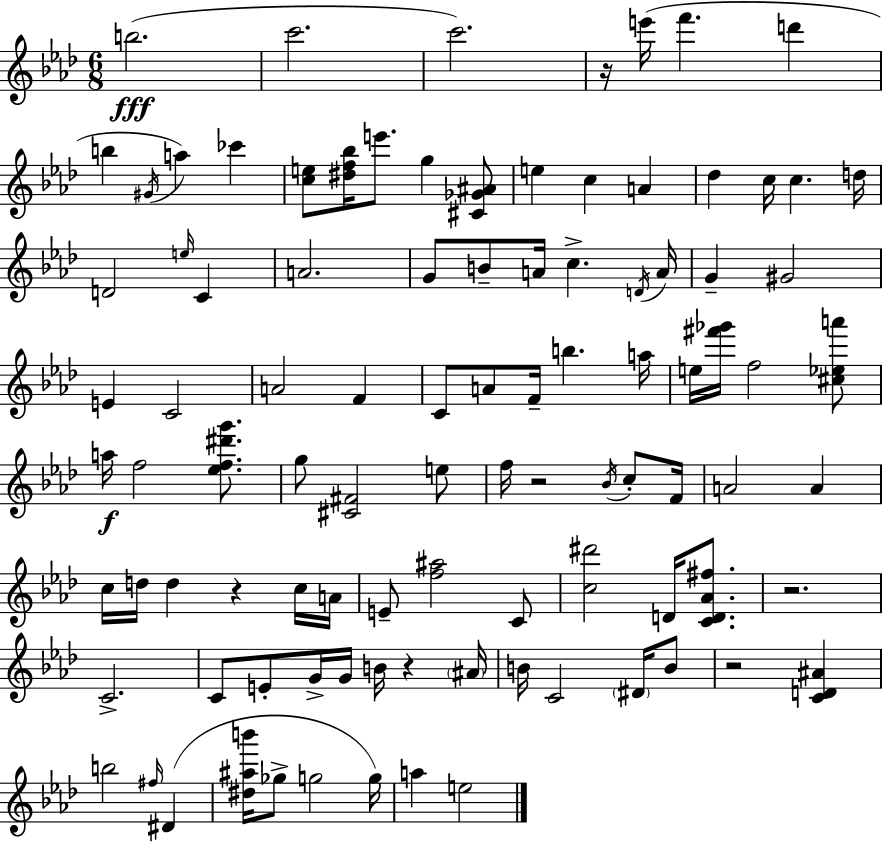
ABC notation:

X:1
T:
M:6/8
L:1/8
K:Ab
(!fff!=b6 | c'6 | c'6) | z/2 (=e'/2 f'3 =d'2 |
=b2 {/^G/2} =a2) _c'2 | [c=e] [^dfb]/2 =e'3/2 g2 [^C_G^A] | =e2 c2 =A2 | d2 c/2 c3 =d/2 |
=D4 {=e/2} C2 | =A6 | G !tenuto!=B =A/2 !accent!c3 {/=D/2} =A/2 | !tenuto!G2 ^G4 |
=E2 C4 | =A4 F2 | C =A !tenuto!F/2 =b3 =a/2 | =e/2 [^f'_g']/2 =f4 [^c_e=a'] |
!f!=a/2 f4 [ef^d'g']3/2 | g [^C^F]4 =e | f/2 z4 {/B/2} .c F/2 | =A4 =A2 |
c/2 =d/2 =d2 z2 c/2 =A/2 | !tenuto!=E [f^a]4 C | [c^d']4 =D/2 [C=DA^f]3/2 | z6 |
!accent!C6 | C .=E !accent!G/2 G/2 =B/2 z2 ^A/2 | =B/2 C4 ^D/2 =B | z4 [C=D^A]2 |
=b4 {^f/2} (^D2 | [^d^a=b']/2 !accent!_g =g4 =g/2) | =a2 =e4 |]